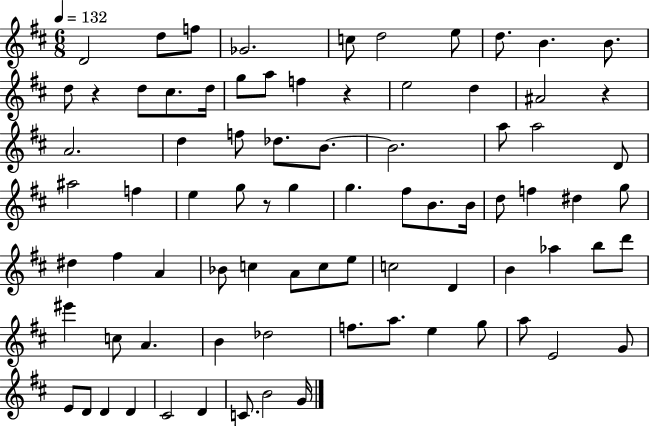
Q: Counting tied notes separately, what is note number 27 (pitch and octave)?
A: A5